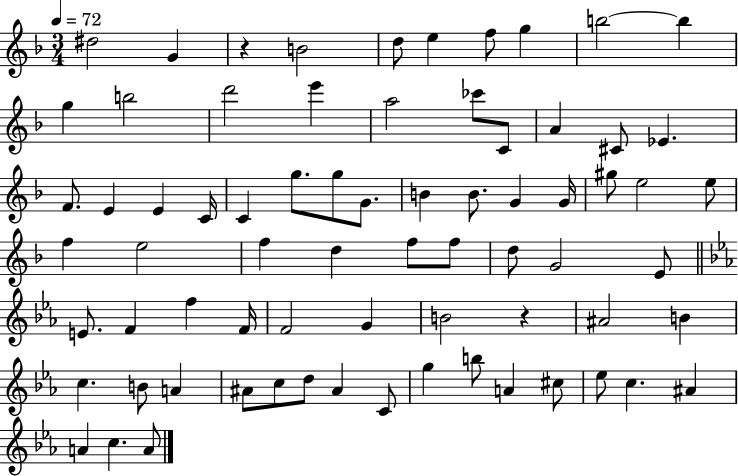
D#5/h G4/q R/q B4/h D5/e E5/q F5/e G5/q B5/h B5/q G5/q B5/h D6/h E6/q A5/h Cb6/e C4/e A4/q C#4/e Eb4/q. F4/e. E4/q E4/q C4/s C4/q G5/e. G5/e G4/e. B4/q B4/e. G4/q G4/s G#5/e E5/h E5/e F5/q E5/h F5/q D5/q F5/e F5/e D5/e G4/h E4/e E4/e. F4/q F5/q F4/s F4/h G4/q B4/h R/q A#4/h B4/q C5/q. B4/e A4/q A#4/e C5/e D5/e A#4/q C4/e G5/q B5/e A4/q C#5/e Eb5/e C5/q. A#4/q A4/q C5/q. A4/e